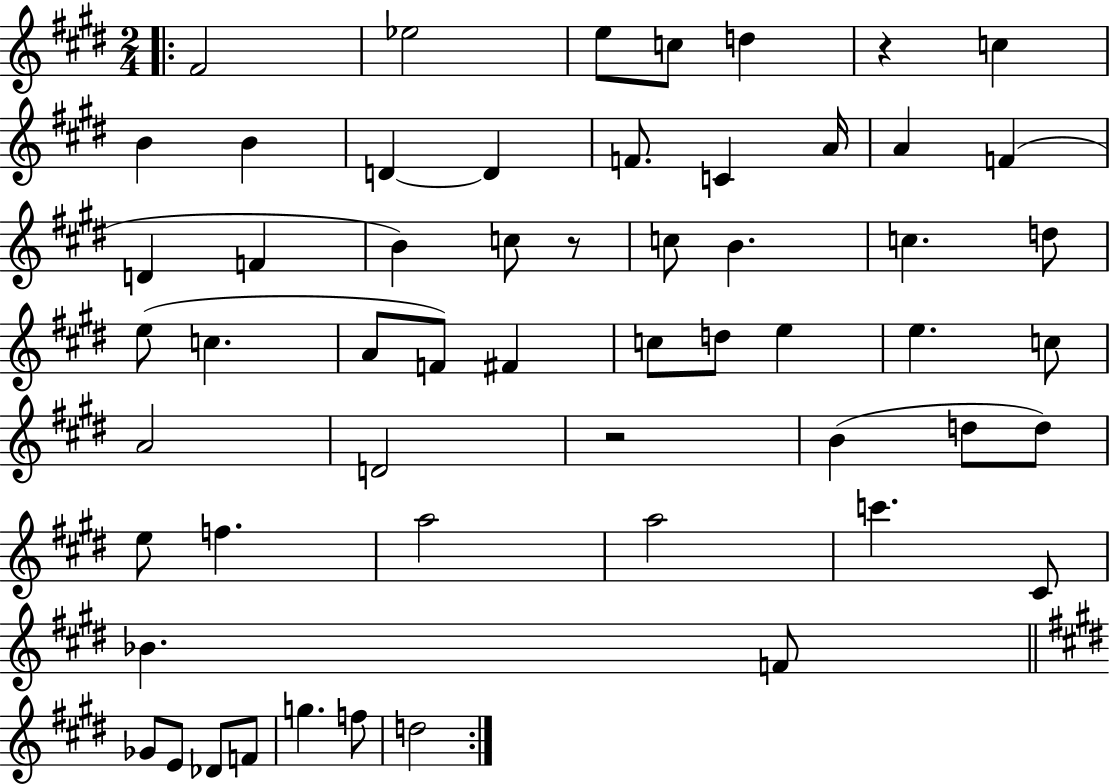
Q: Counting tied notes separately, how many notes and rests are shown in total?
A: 56